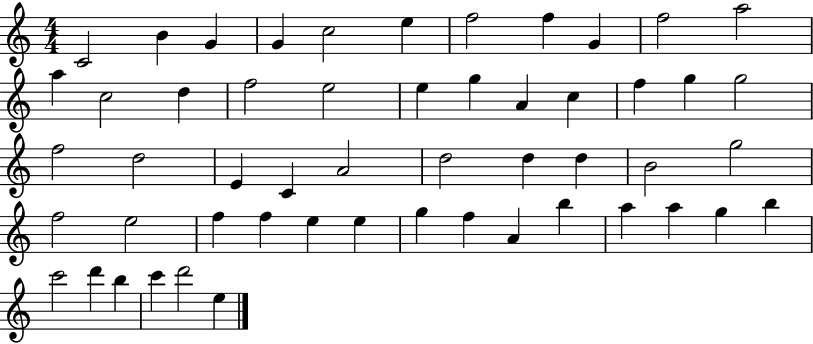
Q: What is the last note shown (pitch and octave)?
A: E5